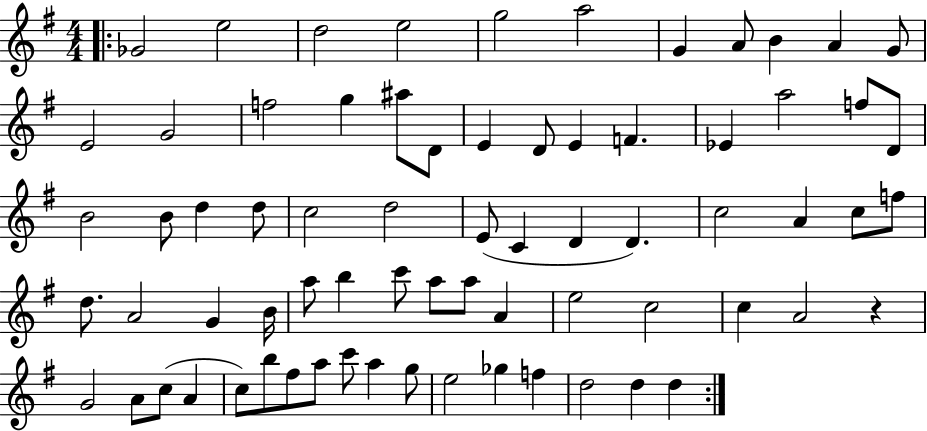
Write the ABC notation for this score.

X:1
T:
M:4/4
L:1/8
K:G
|: _G4 e4 | d4 e4 | g4 a4 | G2 A B2 A2 G |
E4 G4 | =f4 g2 ^a D | E2 D E2 =F3 | _E2 a4 =f D |
B4 B d2 d | c4 d4 | (E C2 D2 D3) | c4 A2 c =f |
d3/2 A4 G2 B/2 | a b2 c' a a A2 | e4 c4 | c2 A4 z2 |
G4 A (c A2 | c) b f a c' a2 g | e4 _g2 =f2 | d4 d2 d2 :|